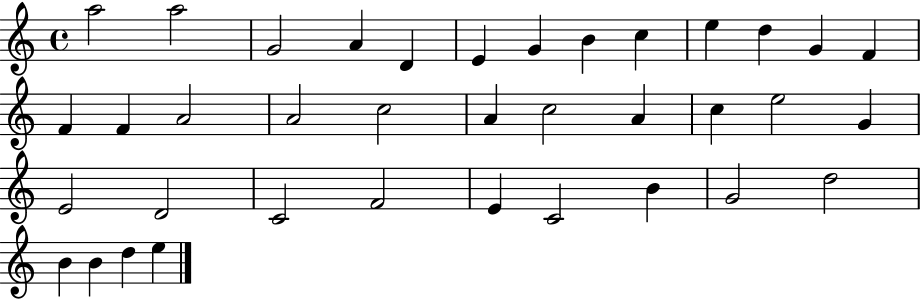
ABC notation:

X:1
T:
M:C
L:1/8
K:C
a4 a4 | G4 A2 D2 | E2 G2 B2 c2 | e2 d2 G2 F2 |
F2 F2 A4 | A4 c4 | A2 c4 A2 | c2 e4 G2 |
E4 D4 | C4 F4 | E2 C4 B2 | G4 d4 |
B2 B2 d2 e2 |]